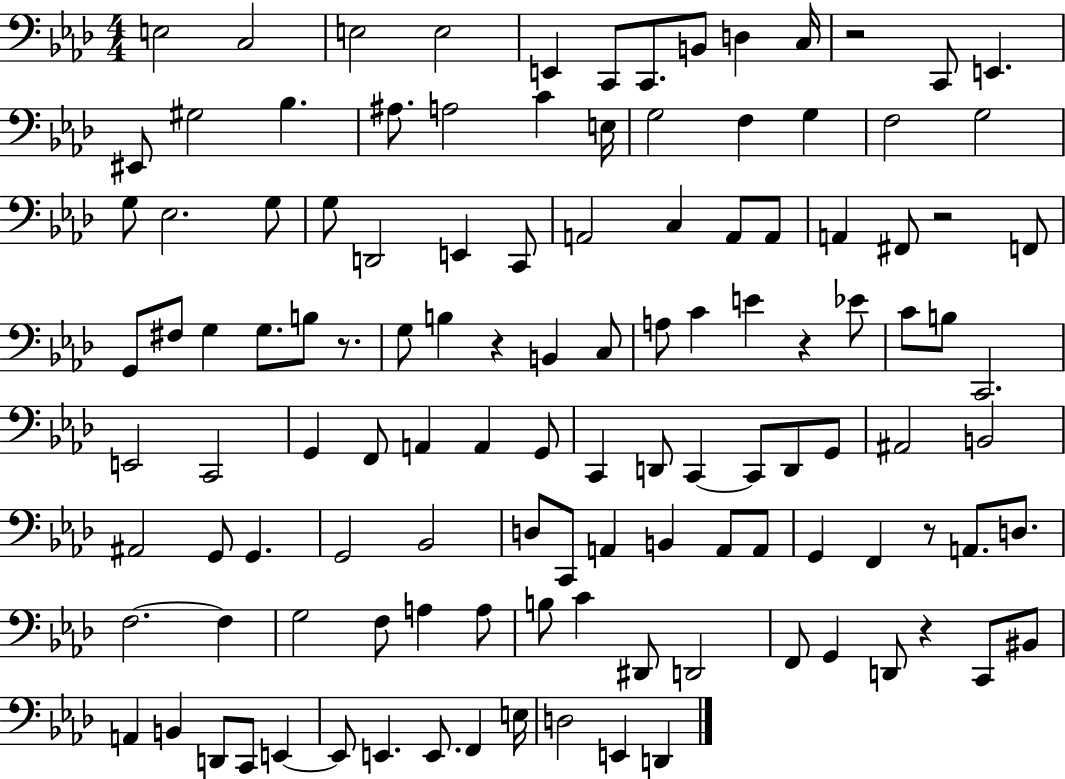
E3/h C3/h E3/h E3/h E2/q C2/e C2/e. B2/e D3/q C3/s R/h C2/e E2/q. E#2/e G#3/h Bb3/q. A#3/e. A3/h C4/q E3/s G3/h F3/q G3/q F3/h G3/h G3/e Eb3/h. G3/e G3/e D2/h E2/q C2/e A2/h C3/q A2/e A2/e A2/q F#2/e R/h F2/e G2/e F#3/e G3/q G3/e. B3/e R/e. G3/e B3/q R/q B2/q C3/e A3/e C4/q E4/q R/q Eb4/e C4/e B3/e C2/h. E2/h C2/h G2/q F2/e A2/q A2/q G2/e C2/q D2/e C2/q C2/e D2/e G2/e A#2/h B2/h A#2/h G2/e G2/q. G2/h Bb2/h D3/e C2/e A2/q B2/q A2/e A2/e G2/q F2/q R/e A2/e. D3/e. F3/h. F3/q G3/h F3/e A3/q A3/e B3/e C4/q D#2/e D2/h F2/e G2/q D2/e R/q C2/e B#2/e A2/q B2/q D2/e C2/e E2/q E2/e E2/q. E2/e. F2/q E3/s D3/h E2/q D2/q